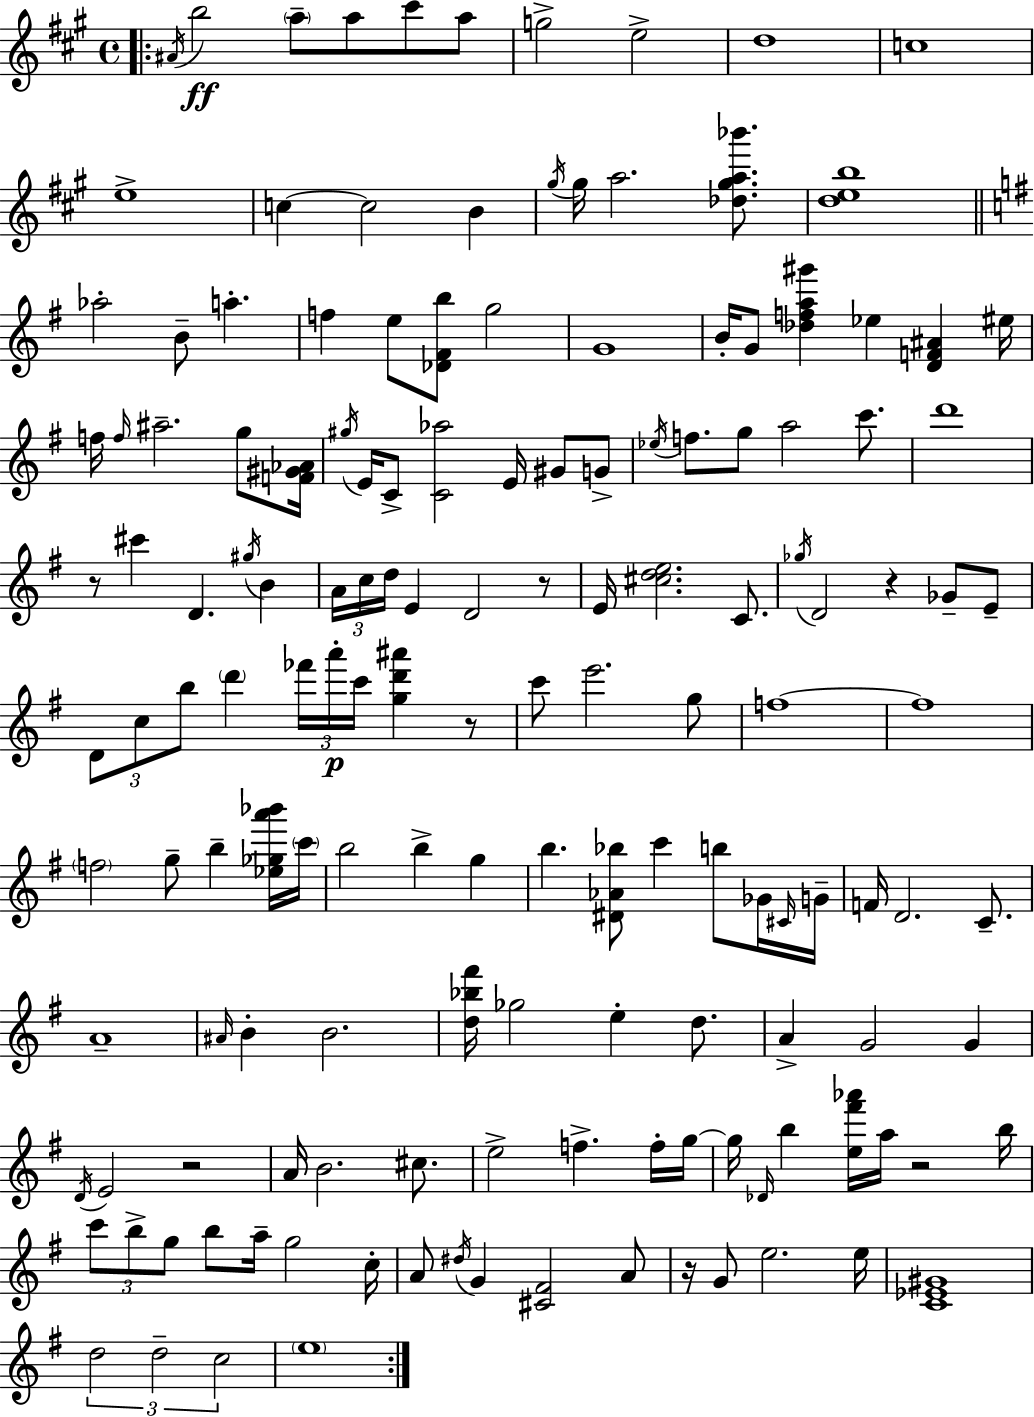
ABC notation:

X:1
T:
M:C
L:1/8
K:A
|: {/^A/2} !ff!b4 !tenuto!=a =a c' =a | !accent!=g4 !accent!e4 | d8 | =c8 |
!accent!e8 | =c2- =c4 B2 | {/g/2} g/2 a6 [_dga_b']3/2 | [deb]8 ||
K:Em
._a4 !tenuto!B .=a3 | =f2 e [_D^Fb] g4 | G8 | .B/2 G [_d=fa^g']2 _e2 [=D=F^A]2 ^e/2 |
=f/2 {=f/2} !tenuto!^a6 g [=F^G_A]/2 | {/^g/2} E/2 !accent!C [C_a]4 E/2 ^G !accent!=G | {/_e/2} =f3/2 g a4 c'3/2 | d'8 |
z ^c'2 D3 {/^g/2} B2 | (3A/2 c/2 d/2 E2 D4 z | E/2 [^cde]6 =C3/2 | {/_g/2} D4 z2 !tenuto!_G !tenuto!E |
(3D c b d'2 (3_f'/2 !p!.a'/2 c'/2 [gd'^a']2 z | c' e'6 g | =f8- | =f8 |
=f4 !tenuto!g !tenuto!b2 [_e_ga'_b']/2 c'/2 | b4 !accent!b2 g2 | b3 [^D_A_b] c'2 =b _G/2 {^C/2} !tenuto!=G/2 | =F/2 D6 !tenuto!C3/2 |
!tenuto!A8 | {^A/2} .B2 B6 | [d_bf']/2 _g4 .e2 d3/2 | !accent!A2 G4 G2 |
{/D/2} E4 z4 | A/2 B6 ^c3/2 | !accent!e4 !accent!=f3 .=f/2 g/2- | g/2 {_D/2} b2 [ef'_a']/2 =a/2 z4 b/2 |
(3c' !accent!b g b !tenuto!a/2 g4 .c/2 | A {/^d/2} G2 [^CF]4 A | z/2 G e6 e/2 | [C_E^G]8 |
(3d4 !tenuto!d4 c4 | e8 :|